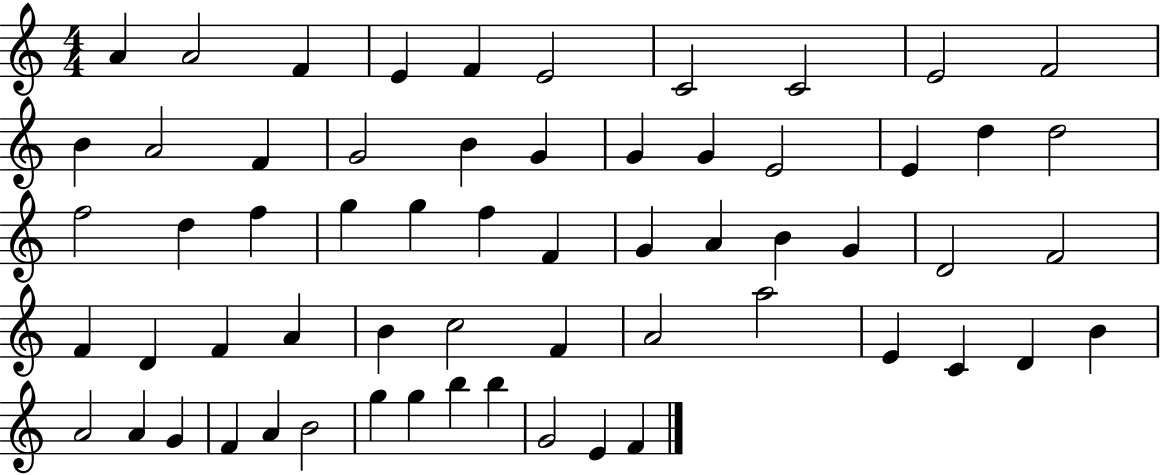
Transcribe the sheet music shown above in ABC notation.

X:1
T:
M:4/4
L:1/8
K:C
A2 A4 F2 | E2 F2 E4 | C4 C4 | E4 F4 |
B2 A4 F2 | G4 B2 G2 | G2 G2 E4 | E2 d2 d4 |
f4 d2 f2 | g2 g2 f2 F2 | G2 A2 B2 G2 | D4 F4 |
F2 D2 F2 A2 | B2 c4 F2 | A4 a4 | E2 C2 D2 B2 |
A4 A2 G2 | F2 A2 B4 | g2 g2 b2 b2 | G4 E2 F2 |]